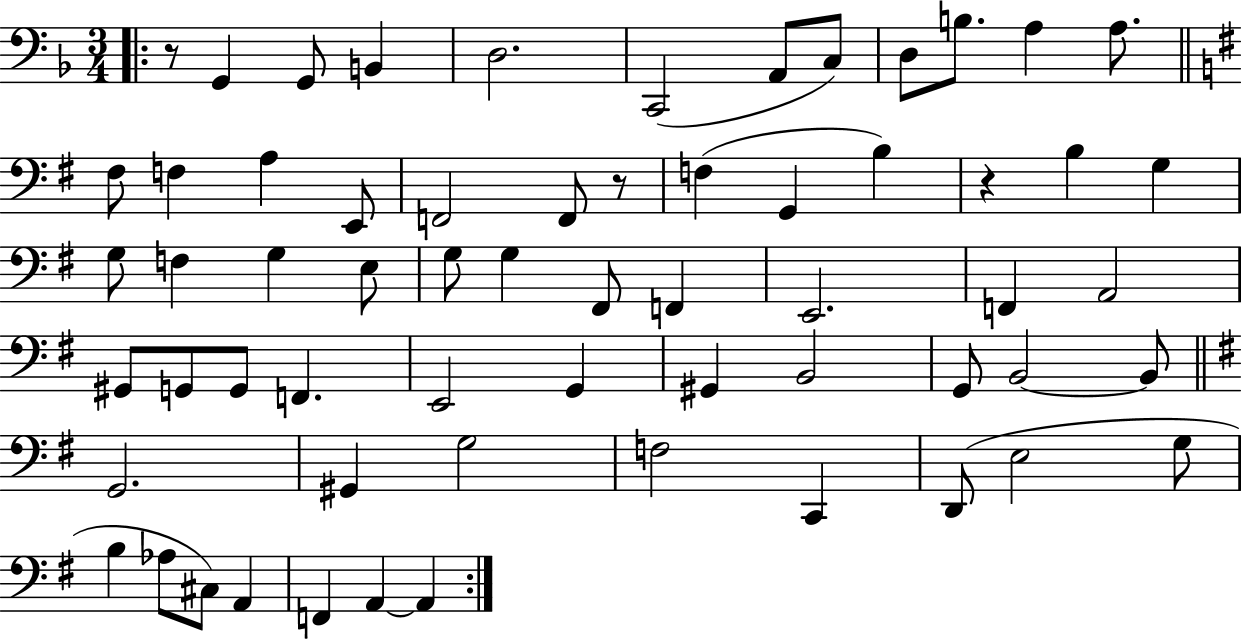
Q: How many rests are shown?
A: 3